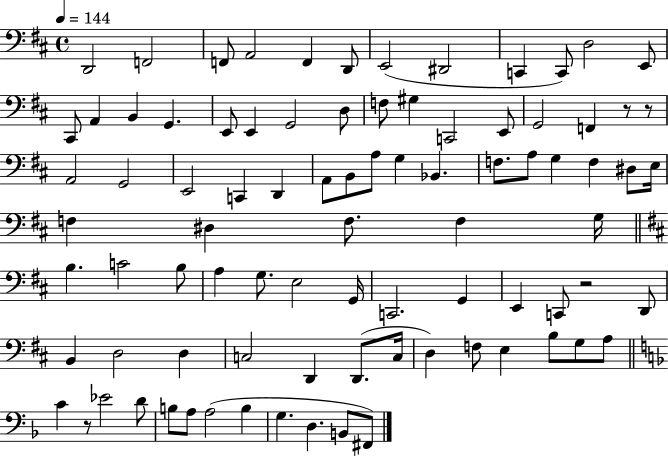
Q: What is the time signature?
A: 4/4